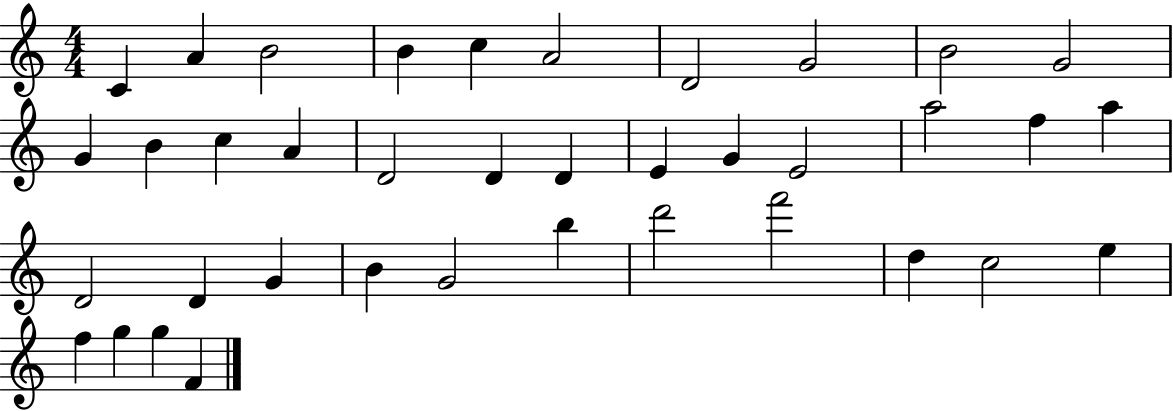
C4/q A4/q B4/h B4/q C5/q A4/h D4/h G4/h B4/h G4/h G4/q B4/q C5/q A4/q D4/h D4/q D4/q E4/q G4/q E4/h A5/h F5/q A5/q D4/h D4/q G4/q B4/q G4/h B5/q D6/h F6/h D5/q C5/h E5/q F5/q G5/q G5/q F4/q